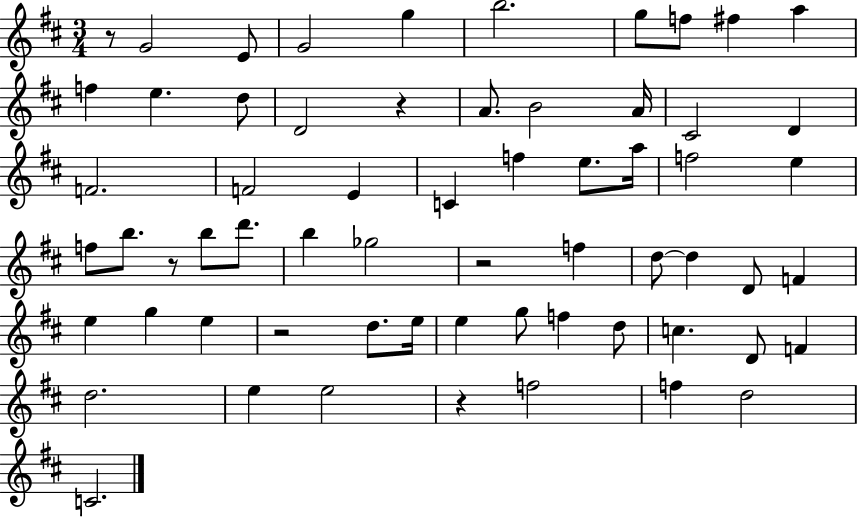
X:1
T:
M:3/4
L:1/8
K:D
z G4 E | G4 g2 | b6 | g =f ^f2 a2 |
=f2 e3 d | D4 z2 | A3/2 B4 A/2 | C4 D2 |
=F6 | =F4 E2 | =C2 =f2 e3/2 a/2 | =f4 e2 |
=f b3/2 z b d'3/2 | b2 _g4 | z4 =f2 | d- d2 D =F2 |
e2 g2 e2 | z4 d3/2 e/2 | e2 g =f2 d | =c3 D =F2 |
d6 | e2 e4 | z2 =f4 | =f2 d4 |
=C6 |]